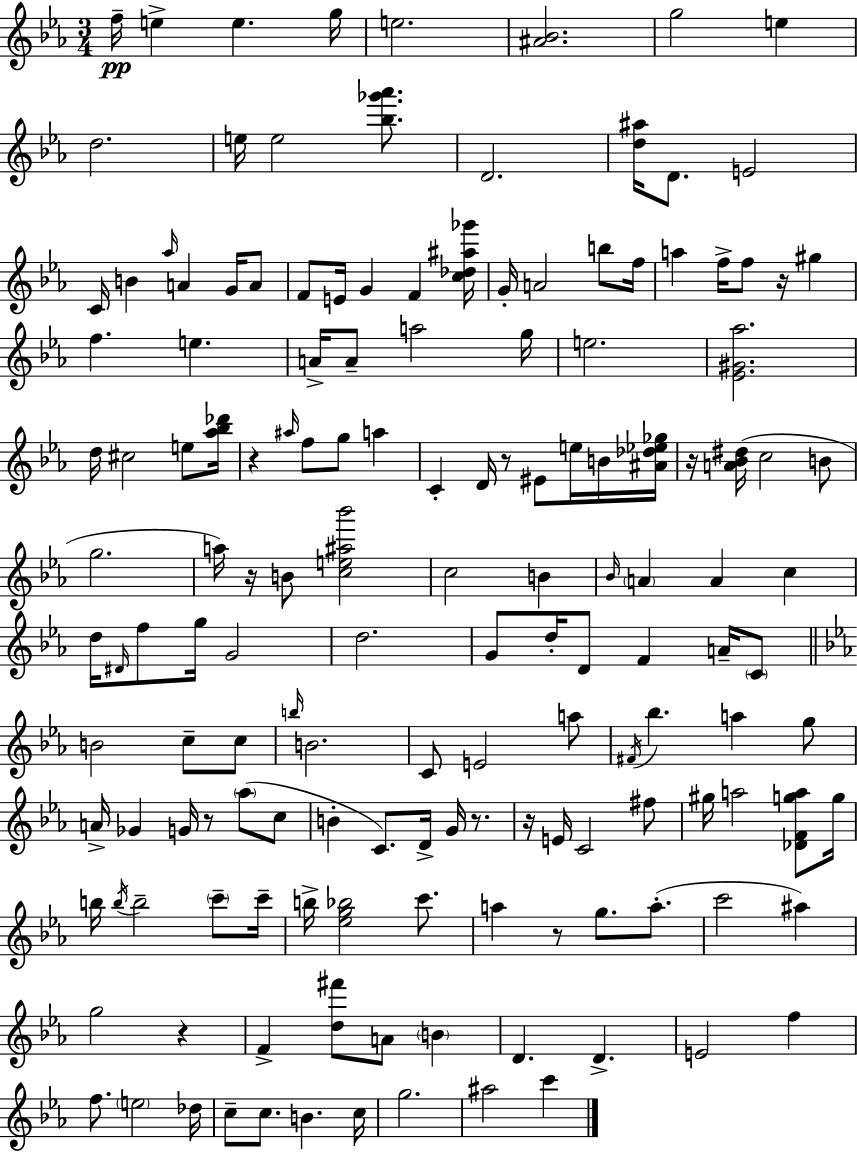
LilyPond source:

{
  \clef treble
  \numericTimeSignature
  \time 3/4
  \key c \minor
  f''16--\pp e''4-> e''4. g''16 | e''2. | <ais' bes'>2. | g''2 e''4 | \break d''2. | e''16 e''2 <bes'' ges''' aes'''>8. | d'2. | <d'' ais''>16 d'8. e'2 | \break c'16 b'4 \grace { aes''16 } a'4 g'16 a'8 | f'8 e'16 g'4 f'4 <c'' des'' ais'' ges'''>16 | g'16-. a'2 b''8 f''16 | a''4 f''16-> f''8 r16 gis''4 | \break f''4. e''4. | a'16-> a'8-- a''2 g''16 | e''2. | <ees' gis' aes''>2. | \break d''16 cis''2 e''8 <aes'' bes'' des'''>16 | r4 \grace { ais''16 } f''8 g''8 a''4 | c'4-. d'16 r8 eis'8 e''16 b'16 <ais' des'' ees'' ges''>16 | r16 <a' bes' dis''>16( c''2 b'8 | \break g''2. | a''16) r16 b'8 <c'' e'' ais'' bes'''>2 | c''2 b'4 | \grace { bes'16 } \parenthesize a'4 a'4 c''4 | \break d''16 \grace { dis'16 } f''8 g''16 g'2 | d''2. | g'8 d''16-. d'8 f'4 a'16-- \parenthesize c'8 | \bar "||" \break \key ees \major b'2 c''8-- c''8 | \grace { b''16 } b'2. | c'8 e'2 a''8 | \acciaccatura { fis'16 } bes''4. a''4 g''8 | \break a'16-> ges'4 g'16 r8 \parenthesize aes''8( c''8 | b'4-. c'8.) d'16-> g'16 r8. | r16 e'16 c'2 fis''8 | gis''16 a''2 <des' f' g'' a''>8 g''16 | \break b''16 \acciaccatura { b''16 } b''2-- \parenthesize c'''8-- c'''16-- | b''16-> <ees'' g'' bes''>2 c'''8. | a''4 r8 g''8. a''8.-.( | c'''2 ais''4) | \break g''2 r4 | f'4-> <d'' fis'''>8 a'8 \parenthesize b'4 | d'4. d'4.-> | e'2 f''4 | \break f''8. \parenthesize e''2 des''16 | c''8-- c''8. b'4. c''16 | g''2. | ais''2 c'''4 | \break \bar "|."
}